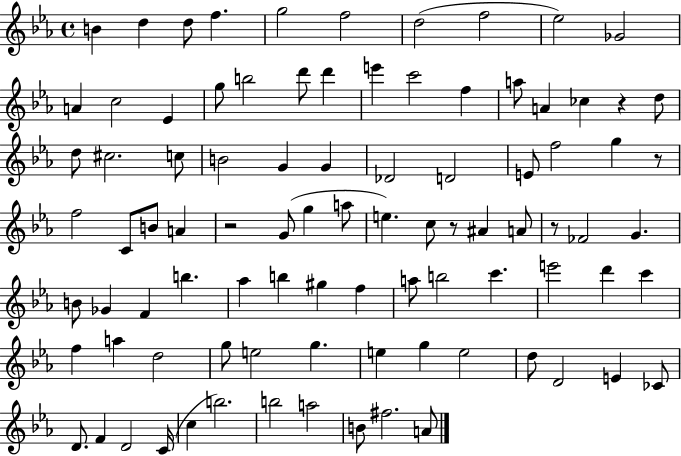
{
  \clef treble
  \time 4/4
  \defaultTimeSignature
  \key ees \major
  b'4 d''4 d''8 f''4. | g''2 f''2 | d''2( f''2 | ees''2) ges'2 | \break a'4 c''2 ees'4 | g''8 b''2 d'''8 d'''4 | e'''4 c'''2 f''4 | a''8 a'4 ces''4 r4 d''8 | \break d''8 cis''2. c''8 | b'2 g'4 g'4 | des'2 d'2 | e'8 f''2 g''4 r8 | \break f''2 c'8 b'8 a'4 | r2 g'8( g''4 a''8 | e''4.) c''8 r8 ais'4 a'8 | r8 fes'2 g'4. | \break b'8 ges'4 f'4 b''4. | aes''4 b''4 gis''4 f''4 | a''8 b''2 c'''4. | e'''2 d'''4 c'''4 | \break f''4 a''4 d''2 | g''8 e''2 g''4. | e''4 g''4 e''2 | d''8 d'2 e'4 ces'8 | \break d'8. f'4 d'2 c'16( | c''4 b''2.) | b''2 a''2 | b'8 fis''2. a'8 | \break \bar "|."
}